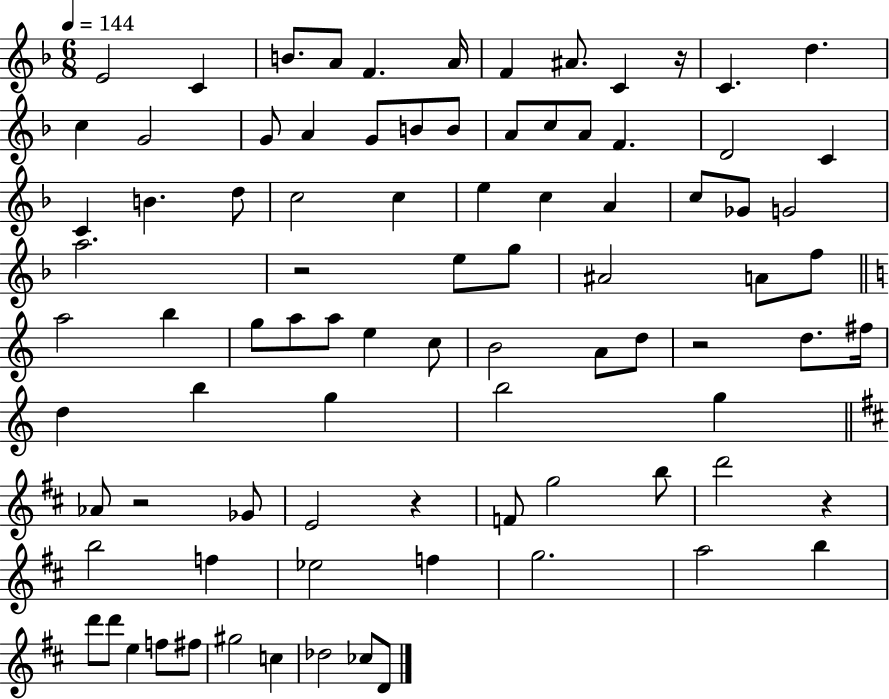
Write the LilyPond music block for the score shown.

{
  \clef treble
  \numericTimeSignature
  \time 6/8
  \key f \major
  \tempo 4 = 144
  e'2 c'4 | b'8. a'8 f'4. a'16 | f'4 ais'8. c'4 r16 | c'4. d''4. | \break c''4 g'2 | g'8 a'4 g'8 b'8 b'8 | a'8 c''8 a'8 f'4. | d'2 c'4 | \break c'4 b'4. d''8 | c''2 c''4 | e''4 c''4 a'4 | c''8 ges'8 g'2 | \break a''2. | r2 e''8 g''8 | ais'2 a'8 f''8 | \bar "||" \break \key c \major a''2 b''4 | g''8 a''8 a''8 e''4 c''8 | b'2 a'8 d''8 | r2 d''8. fis''16 | \break d''4 b''4 g''4 | b''2 g''4 | \bar "||" \break \key d \major aes'8 r2 ges'8 | e'2 r4 | f'8 g''2 b''8 | d'''2 r4 | \break b''2 f''4 | ees''2 f''4 | g''2. | a''2 b''4 | \break d'''8 d'''8 e''4 f''8 fis''8 | gis''2 c''4 | des''2 ces''8 d'8 | \bar "|."
}